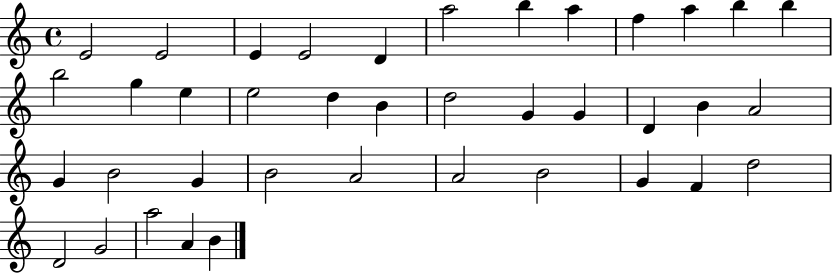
X:1
T:
M:C
L:1/8
K:C
E4 E4 | E2 E4 D2 | a4 b2 a2 | f2 a2 b2 b2 |
b4 g2 e2 | e4 d2 B2 | d4 G2 G2 | D2 B2 A4 |
G2 B4 G2 | B4 A4 | A4 B4 | G2 F2 d4 |
D4 G4 | a4 A2 B2 |]